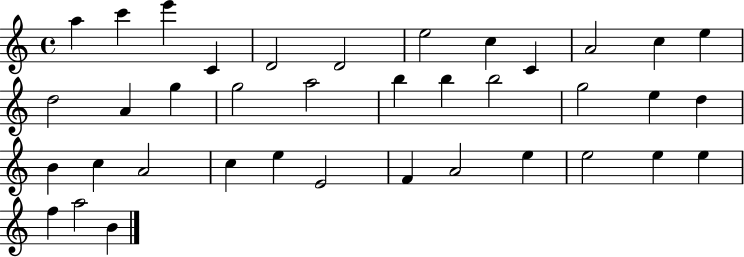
{
  \clef treble
  \time 4/4
  \defaultTimeSignature
  \key c \major
  a''4 c'''4 e'''4 c'4 | d'2 d'2 | e''2 c''4 c'4 | a'2 c''4 e''4 | \break d''2 a'4 g''4 | g''2 a''2 | b''4 b''4 b''2 | g''2 e''4 d''4 | \break b'4 c''4 a'2 | c''4 e''4 e'2 | f'4 a'2 e''4 | e''2 e''4 e''4 | \break f''4 a''2 b'4 | \bar "|."
}